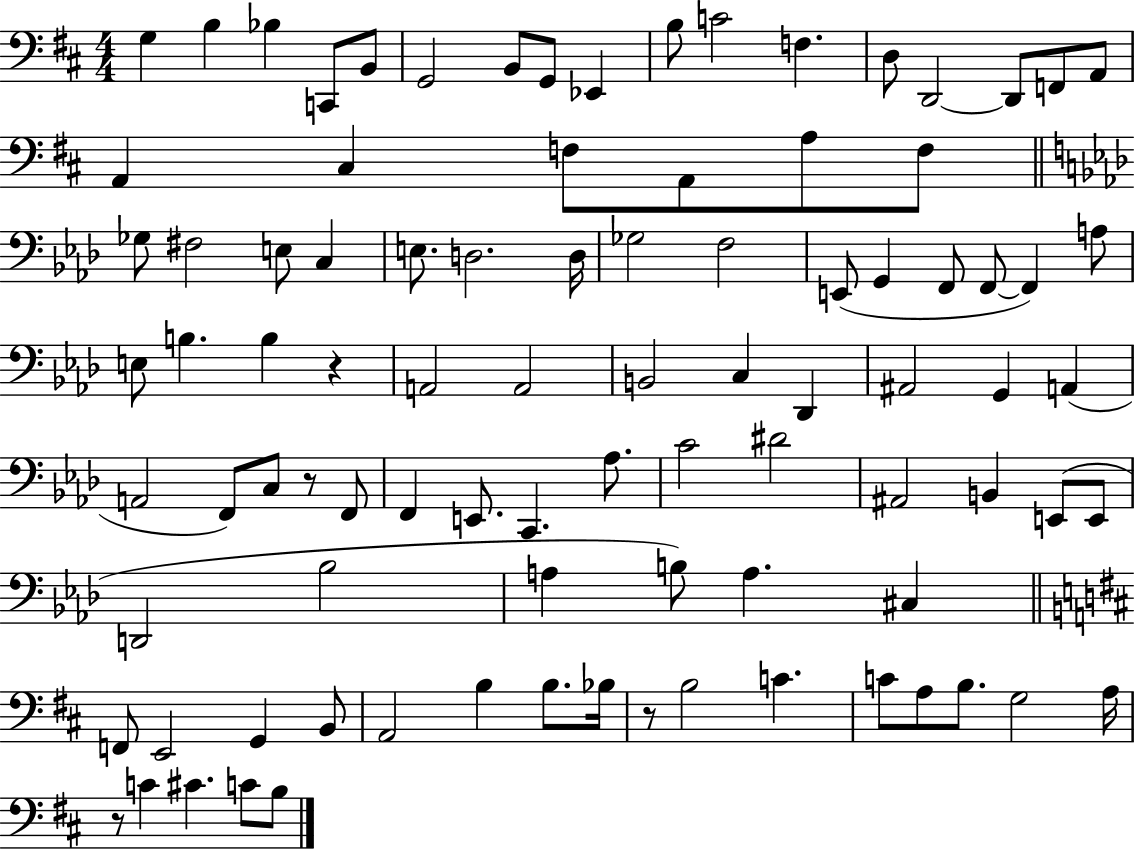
{
  \clef bass
  \numericTimeSignature
  \time 4/4
  \key d \major
  g4 b4 bes4 c,8 b,8 | g,2 b,8 g,8 ees,4 | b8 c'2 f4. | d8 d,2~ d,8 f,8 a,8 | \break a,4 cis4 f8 a,8 a8 f8 | \bar "||" \break \key f \minor ges8 fis2 e8 c4 | e8. d2. d16 | ges2 f2 | e,8( g,4 f,8 f,8~ f,4) a8 | \break e8 b4. b4 r4 | a,2 a,2 | b,2 c4 des,4 | ais,2 g,4 a,4( | \break a,2 f,8) c8 r8 f,8 | f,4 e,8. c,4. aes8. | c'2 dis'2 | ais,2 b,4 e,8( e,8 | \break d,2 bes2 | a4 b8) a4. cis4 | \bar "||" \break \key b \minor f,8 e,2 g,4 b,8 | a,2 b4 b8. bes16 | r8 b2 c'4. | c'8 a8 b8. g2 a16 | \break r8 c'4 cis'4. c'8 b8 | \bar "|."
}